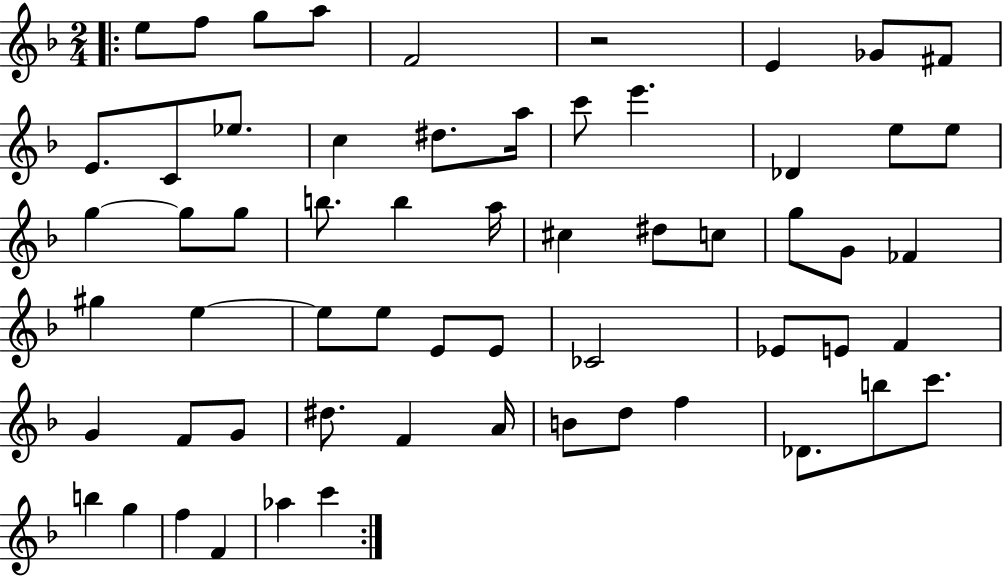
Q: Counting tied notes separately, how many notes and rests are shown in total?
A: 60